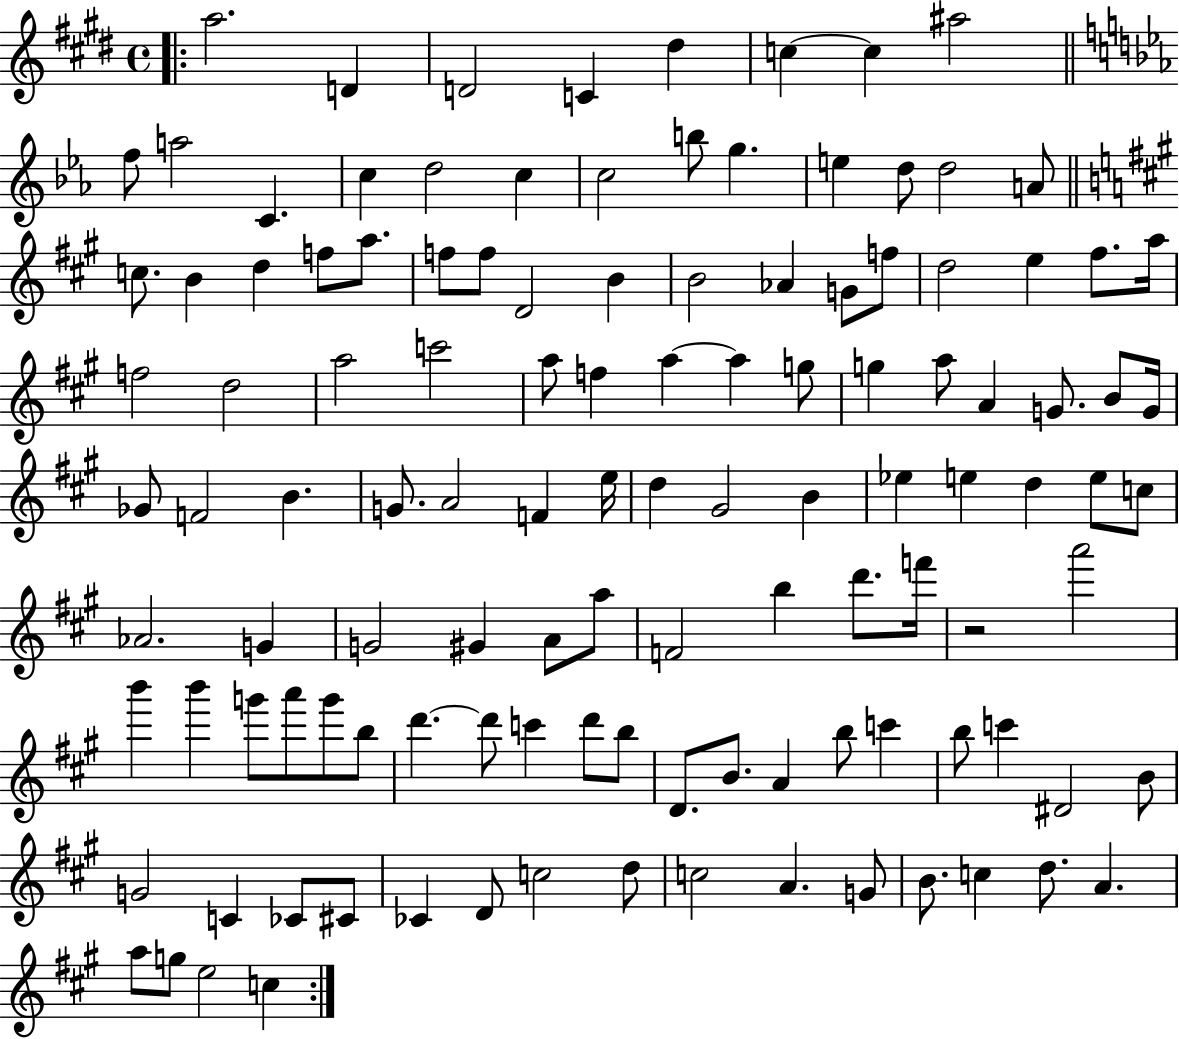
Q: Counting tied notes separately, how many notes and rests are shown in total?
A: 119